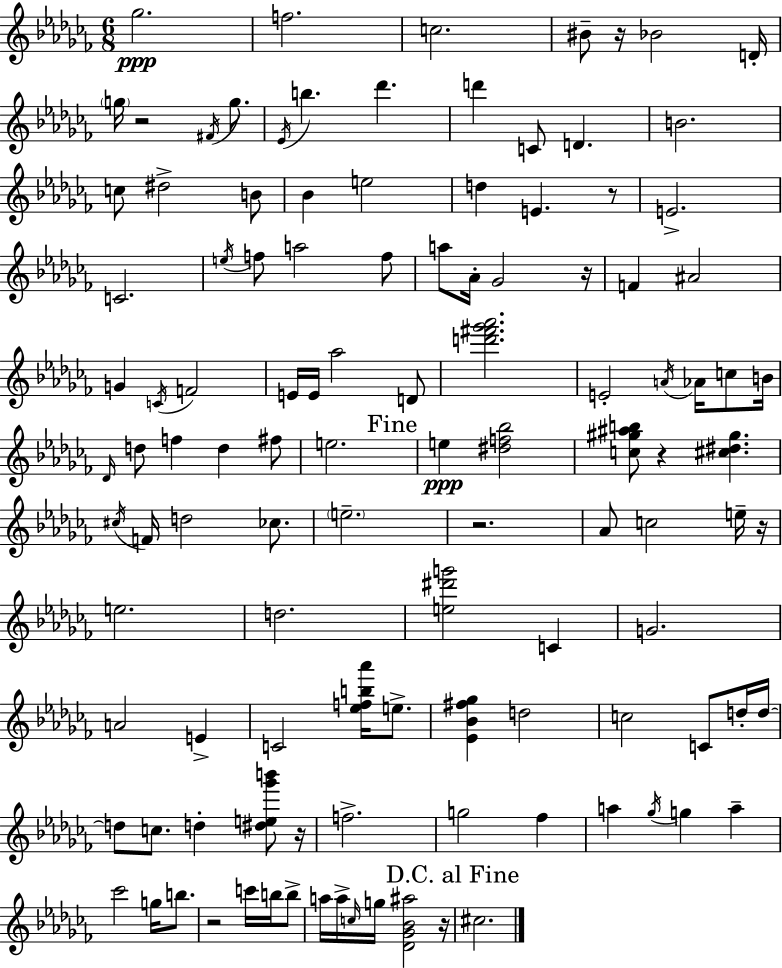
X:1
T:
M:6/8
L:1/8
K:Abm
!ppp!g6 | =f6 | =c6 | !tenuto!^B z/2 _B4 .=D/2 |
=g/2 z4 {/^F/2} =g3/2 | {/E/2} =b3 d'3 | =d'2 =C =D3 | =B6 |
=c !accent!^d4 =B | B2 =e4 | =d2 =E3 z | !accent!=E6 |
=C6 | {/=e/2} =f =a4 =f | =a ._A/2 G4 z/2 | =F2 ^A4 |
=G2 {/=C/2} =F4 | =E/2 =E/2 a4 =D | [=d'^f'g'a']6 | .=E4 {/=A/2} _A/2 =c =B/2 |
{D/2} =d =f2 =d2 ^f | =e6 "^Fine"| !ppp!=e2 [^d=fb]4 | [=c^g^a=b] z2 [^c^d^g]3 |
{/^c/2} =F/2 =d4 _c3/2 | !tenuto!=e6 | z6 | A =c4 !tenuto!=e/2 z/2 |
=e6 | =d6 | [=e^d'=g']4 =C2 | =G6 |
=A4 !accent!=E2 | =C4 [e=f=ba']/2 !accent!=e3/2 | [EB^fg]2 =d4 | =c4 =C .=d/2 =d/2- |
=d =c3/2 .=d2 [^d=eg'=b'] z/2 | !accent!=f6 | =g4 f2 | =a2 {/g/2} =g2 !tenuto!=a2 |
c'4 =g/2 =b3/2 | z4 =c'/2 =b/2 !accent!=b | =a/2 !accent!=a/2 {=c/2} =g/2 [D_GB^a]4 z/2 | ^c6 "^D.C. al Fine"|]